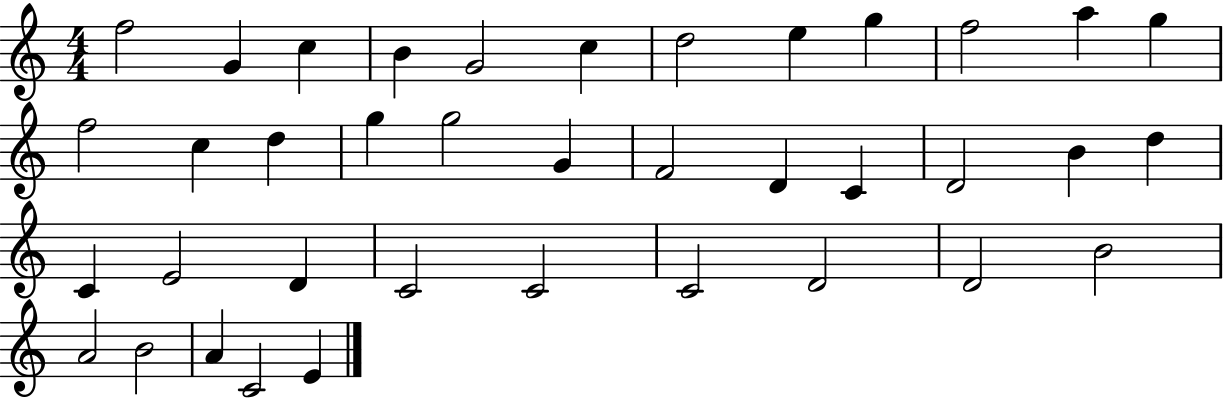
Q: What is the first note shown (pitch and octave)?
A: F5